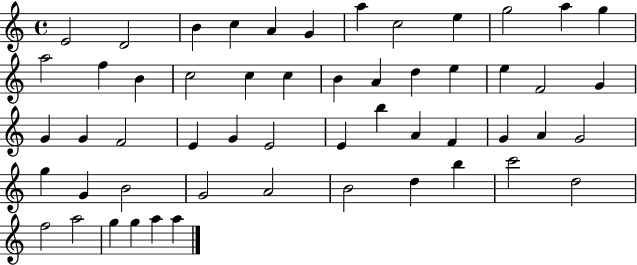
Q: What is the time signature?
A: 4/4